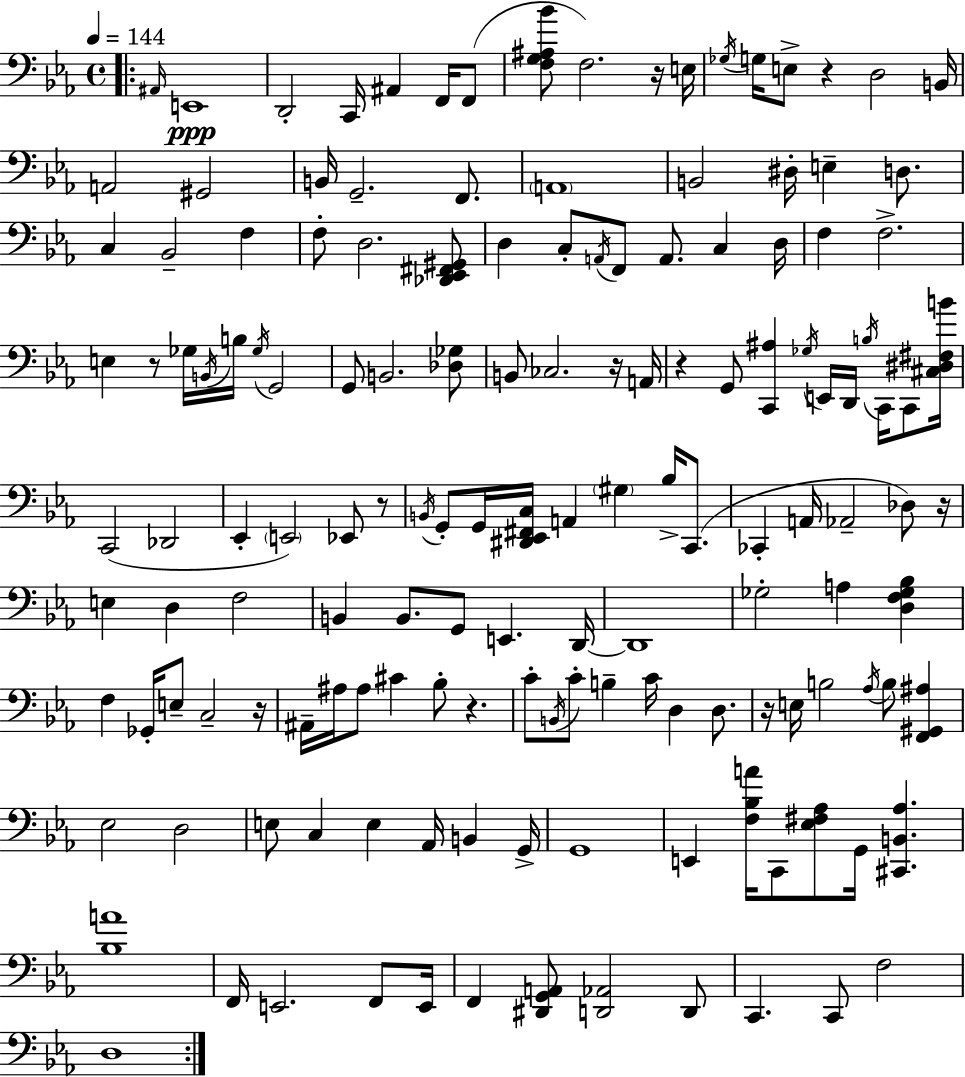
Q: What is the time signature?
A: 4/4